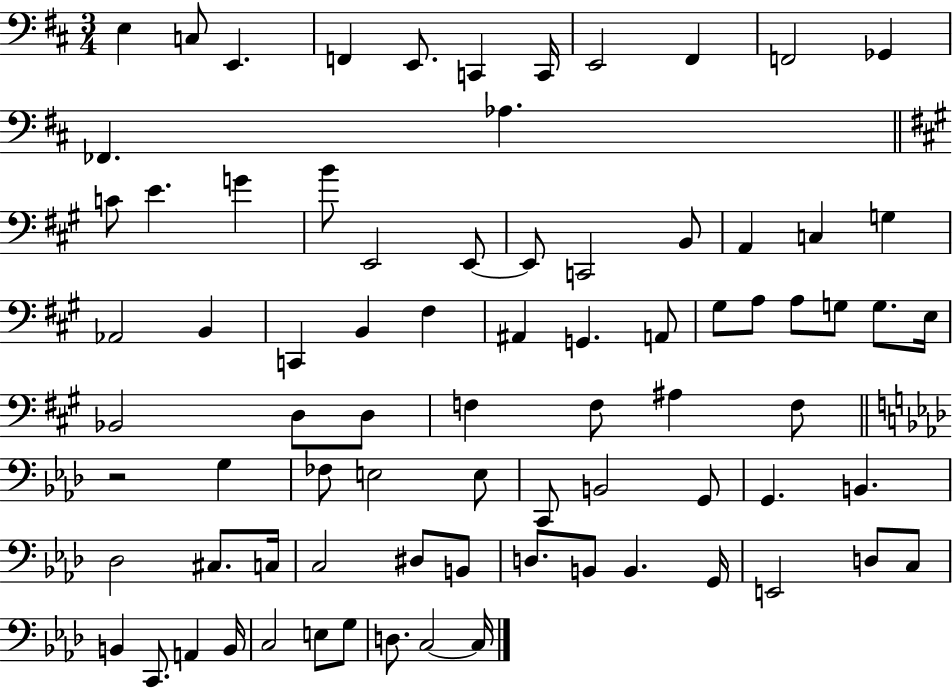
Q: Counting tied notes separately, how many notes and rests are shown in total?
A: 79